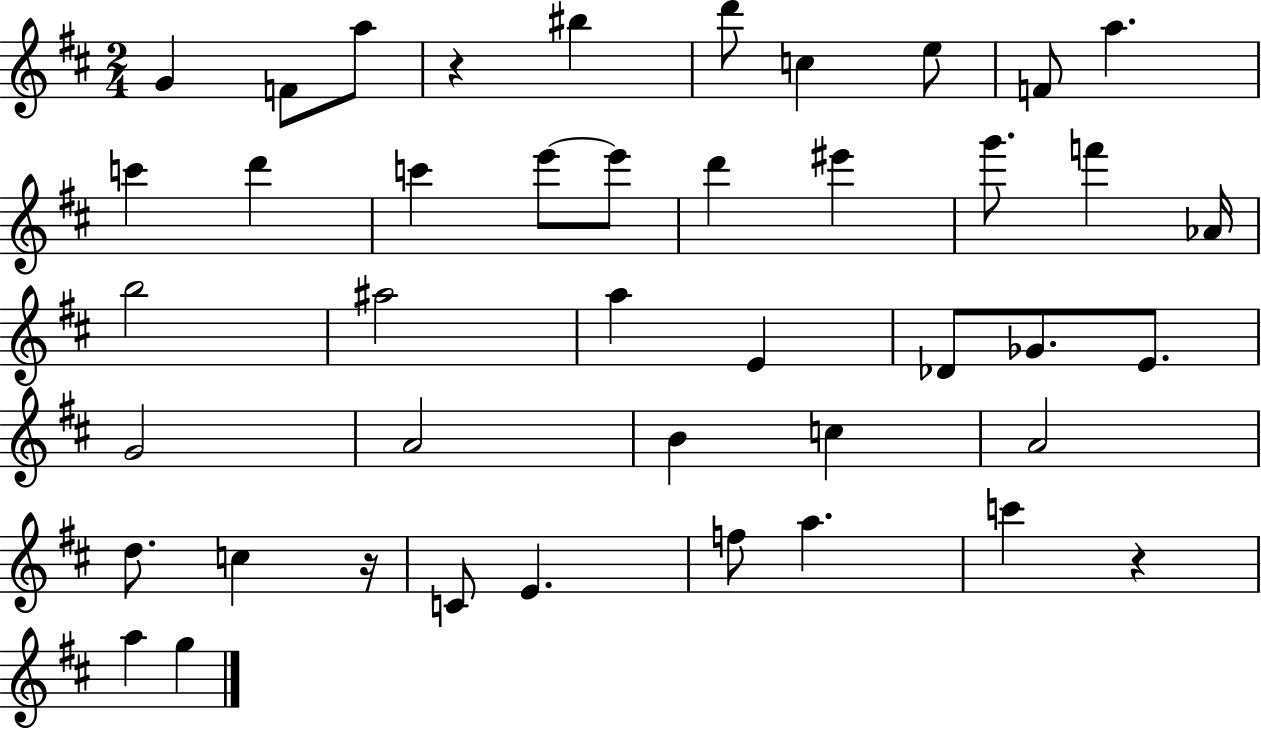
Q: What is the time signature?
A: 2/4